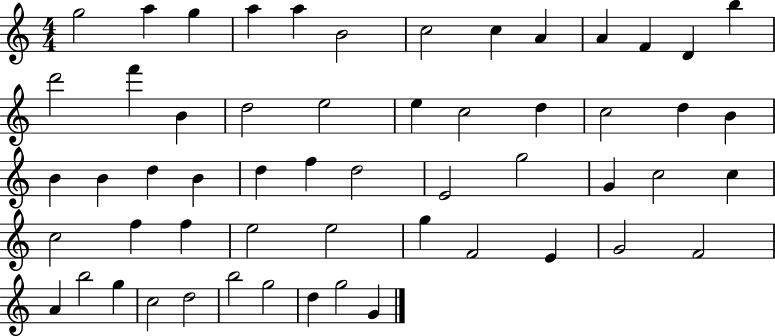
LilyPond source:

{
  \clef treble
  \numericTimeSignature
  \time 4/4
  \key c \major
  g''2 a''4 g''4 | a''4 a''4 b'2 | c''2 c''4 a'4 | a'4 f'4 d'4 b''4 | \break d'''2 f'''4 b'4 | d''2 e''2 | e''4 c''2 d''4 | c''2 d''4 b'4 | \break b'4 b'4 d''4 b'4 | d''4 f''4 d''2 | e'2 g''2 | g'4 c''2 c''4 | \break c''2 f''4 f''4 | e''2 e''2 | g''4 f'2 e'4 | g'2 f'2 | \break a'4 b''2 g''4 | c''2 d''2 | b''2 g''2 | d''4 g''2 g'4 | \break \bar "|."
}